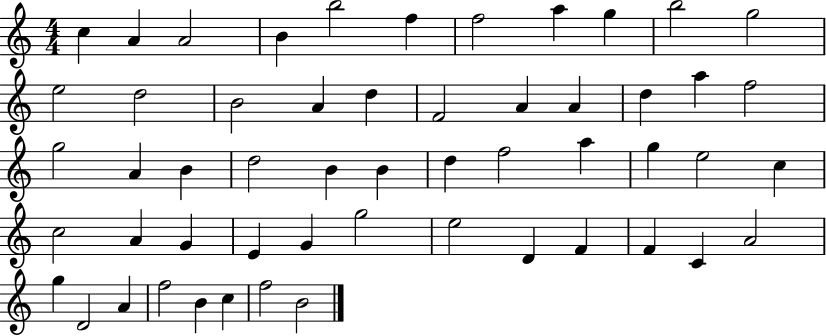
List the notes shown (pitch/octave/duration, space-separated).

C5/q A4/q A4/h B4/q B5/h F5/q F5/h A5/q G5/q B5/h G5/h E5/h D5/h B4/h A4/q D5/q F4/h A4/q A4/q D5/q A5/q F5/h G5/h A4/q B4/q D5/h B4/q B4/q D5/q F5/h A5/q G5/q E5/h C5/q C5/h A4/q G4/q E4/q G4/q G5/h E5/h D4/q F4/q F4/q C4/q A4/h G5/q D4/h A4/q F5/h B4/q C5/q F5/h B4/h